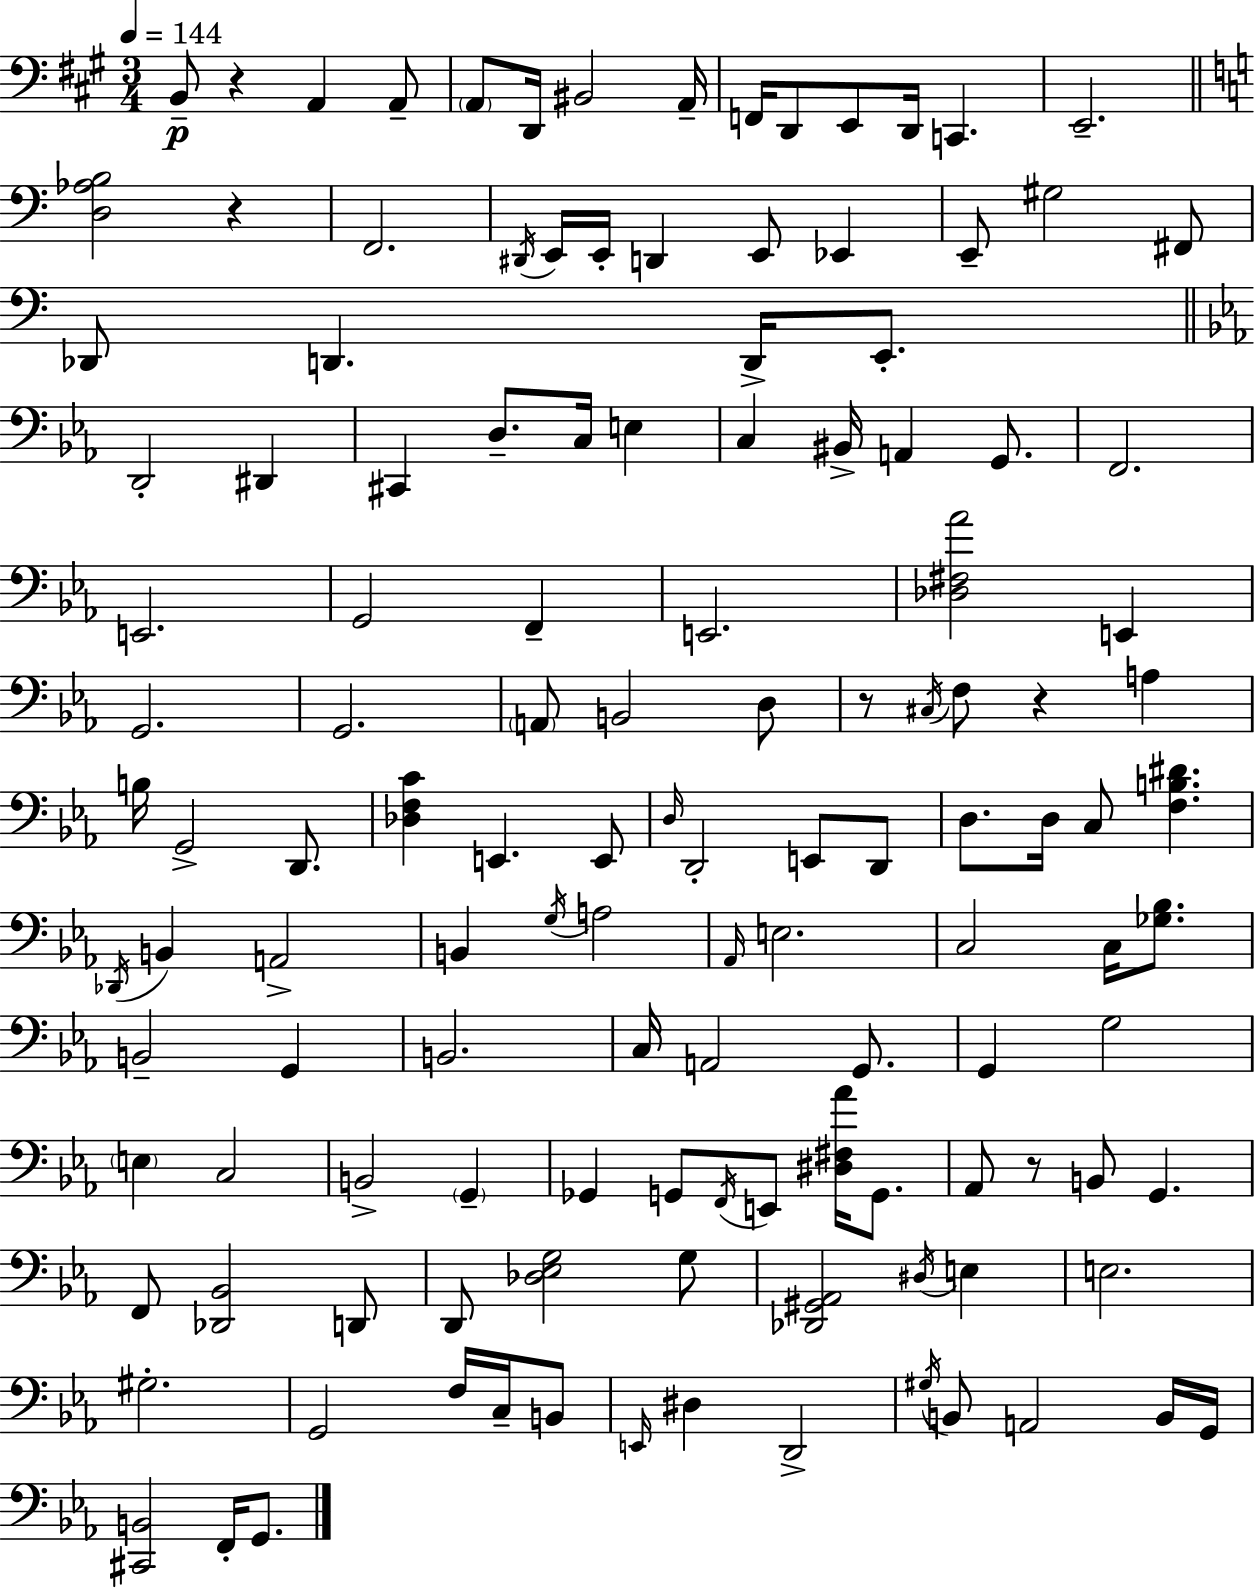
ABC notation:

X:1
T:
M:3/4
L:1/8
Q:1/4=144
K:A clef=bass
!p!!tenuto!B,, z2 A,,2 !tenuto!A,, | A,, D,,/2 ^B,,4 !tenuto!A,,/2 | =F,,/2 D,, E,, D,,/2 =C,,3 | !tenuto!E,,6 ||
K:C clef=bass
[D,_A,B,]4 z2 | F,,6 | {/^D,,/2} E,,/2 .E,,/2 =D,,2 E,, _E,,2 | !tenuto!E,, ^G,4 ^F,, |
_D,, =D,,3 !accent!=D,,/2 .E,,3/2 ||
K:Eb clef=bass
.D,,4 ^D,,2 | ^C,,2 !tenuto!D,3/2 =C,/2 =E,2 | C,2 !accent!^B,,/2 =A,,2 G,,3/2 | F,,6 |
=E,,6 | G,,4 !tenuto!F,,2 | =E,,6 | [_D,^F,A]4 =E,,2 |
G,,6 | G,,6 | =A,, =B,,4 D, | z {/^C,/2} F, z2 =A,2 |
=B,/2 !accent!G,,4 D,,3/2 | [_D,F,C]2 =E,,3 =E,, | {D,/2} .D,,4 =E,, D,, | D,3/2 D,/2 C, [F,=B,^D]3 |
{/_D,,/2} =B,,2 !accent!=A,,4 | =B,,2 {/G,/2} =A,4 | {A,,/2} =E,6 | C,4 C,/2 [_G,B,]3/2 |
!tenuto!=B,,4 G,,2 | =B,,6 | C,/2 =A,,4 G,,3/2 | G,,2 G,4 |
=E,2 C,4 | !accent!=B,,4 !tenuto!G,,2 | _G,,2 =G,, {/F,,/2} =E,, [^D,^F,A]/2 =G,,3/2 | A,, z =B,, G,,3 |
F,, [_D,,B,,]4 =D,, | D,, [_D,E,G,]4 G, | [_D,,^G,,A,,]4 {/^D,/2} =E,2 | =E,6 |
.^G,6 | G,,4 F,/2 !tenuto!C,/2 =B,, | {=E,,/2} ^D,2 !accent!=D,,4 | {/^G,/2} =B,, =A,,4 =B,,/2 =G,,/2 |
[^C,,=B,,]4 .F,,/2 G,,3/2 |]